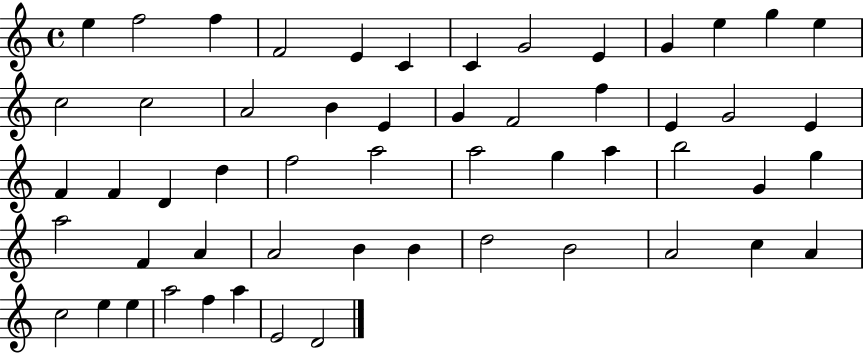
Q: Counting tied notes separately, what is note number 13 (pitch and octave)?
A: E5